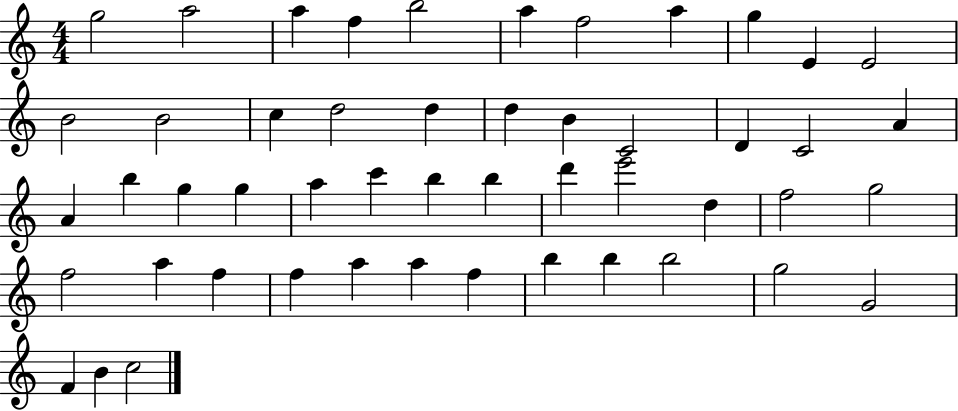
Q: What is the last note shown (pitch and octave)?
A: C5